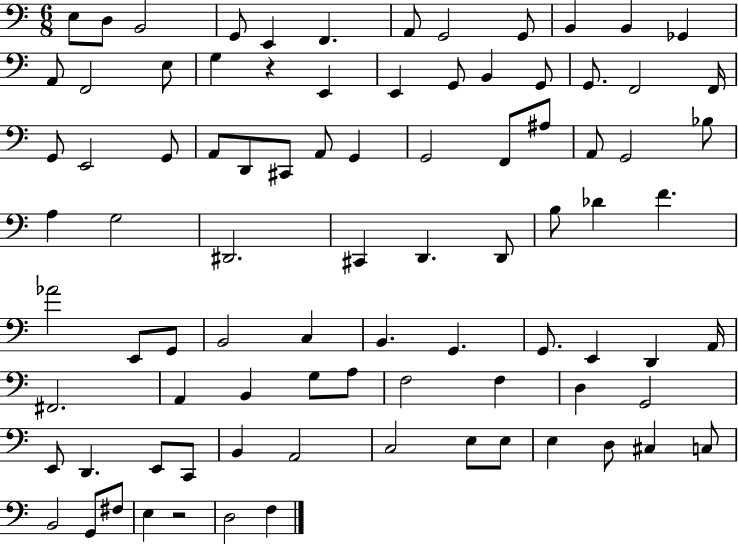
X:1
T:
M:6/8
L:1/8
K:C clef=bass
E, D, B,,4 | G,, E,,2 F,,3 | A,, G,,4 G,, | B,,2 B,,2 _G,,2 |
A,, F,,4 E, | G,2 z2 E,,2 | E,,2 G,, B,,2 G,, | G,,3/2 F,,4 F,,/2 |
G,, E,,4 G,, | A,, D,, ^C,, A,, G,,2 | G,,4 F,, ^A, | A,, G,,4 _B, |
A,2 G,4 | ^D,,6 | ^C,,2 D,,3 D,, | B, _D2 F3 |
_A4 E,, G,, | B,,4 C,2 | B,,3 G,,3 | G,,3/2 E,,2 D,,2 A,,/2 |
^F,,6 | A,,2 B,,2 G, A, | F,4 F,2 | D,2 G,,4 |
E,, D,,3 E,, C,, | B,,2 A,,4 | C,4 E, E, | E,2 D, ^C,2 =C, |
B,,4 G,, ^F, | E,2 z4 | D,4 F,2 |]